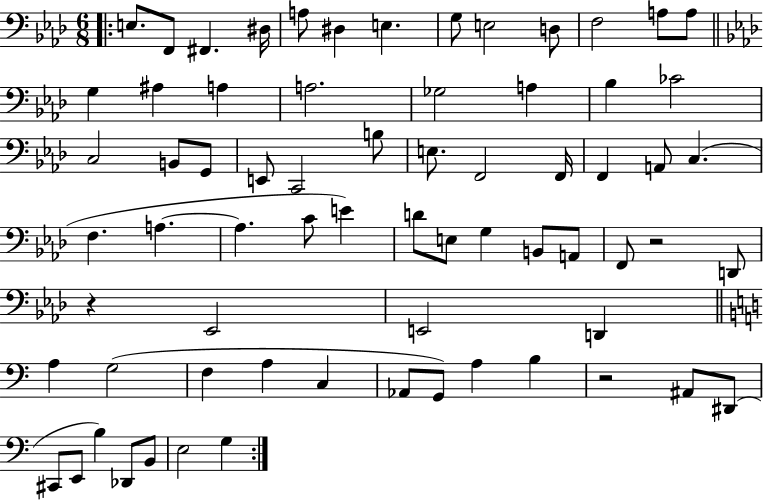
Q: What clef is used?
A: bass